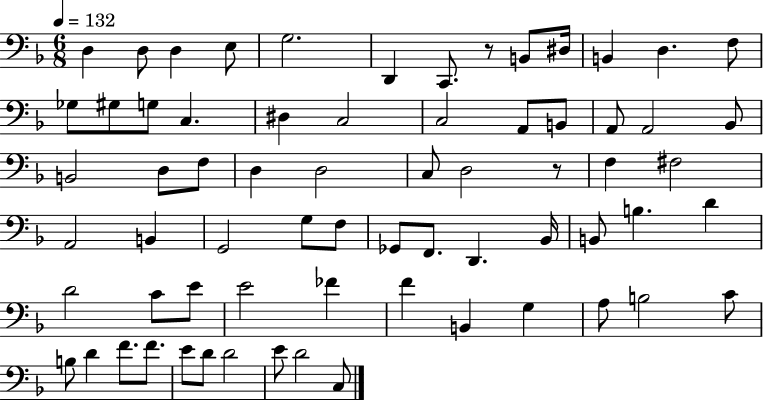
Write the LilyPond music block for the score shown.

{
  \clef bass
  \numericTimeSignature
  \time 6/8
  \key f \major
  \tempo 4 = 132
  d4 d8 d4 e8 | g2. | d,4 c,8. r8 b,8 dis16 | b,4 d4. f8 | \break ges8 gis8 g8 c4. | dis4 c2 | c2 a,8 b,8 | a,8 a,2 bes,8 | \break b,2 d8 f8 | d4 d2 | c8 d2 r8 | f4 fis2 | \break a,2 b,4 | g,2 g8 f8 | ges,8 f,8. d,4. bes,16 | b,8 b4. d'4 | \break d'2 c'8 e'8 | e'2 fes'4 | f'4 b,4 g4 | a8 b2 c'8 | \break b8 d'4 f'8. f'8. | e'8 d'8 d'2 | e'8 d'2 c8 | \bar "|."
}